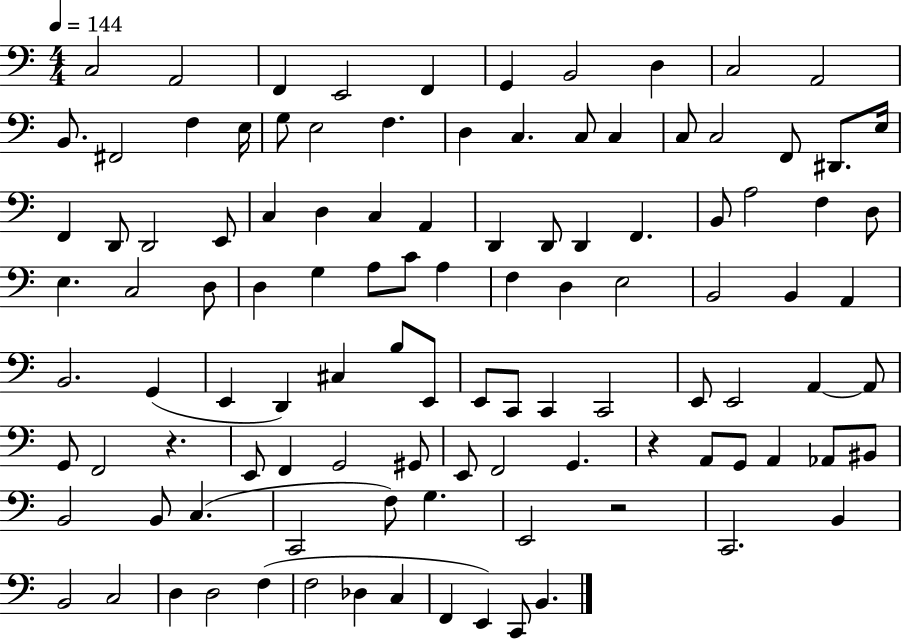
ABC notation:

X:1
T:
M:4/4
L:1/8
Q:1/4=144
K:C clef=bass
C,4 A,,4 | F,,2 E,,4 F,,2 | G,,2 B,,4 D,2 | C,4 A,,4 |
B,,3/2 ^F,,4 =F,2 E,/2 | G, E,4 F,3 | D,2 C,3 C, C,2 | C, C,4 F,, ^D,,3/2 E,/2 |
F,,2 D,, D,,4 E,, | C,2 D,2 C,2 A,,2 | D,,2 D,, D,,2 F,,3 | B,, A,4 F,2 D, |
E,3 C,4 D, | D,2 G,2 A, C A,2 | F,2 D,2 E,4 | B,,4 B,,2 A,,2 |
B,,6 (G,,2 | E,,2 D,,2) ^C,2 B, E,, | E,, C,, C,,2 C,,4 | E,, E,,4 A,,2- A,, |
G,, F,,4 z3 | E,, F,,2 G,,4 ^G,, | E,, F,,4 G,,3 | z2 A,, G,, A,,2 _A,, ^B,, |
B,,4 B,, (C,3 | C,,4 F,) G,3 | E,,4 z4 | C,,6 B,,2 |
B,,4 C,4 | D,2 D,4 (F,2 | F,4 _D,2 C,2 | F,,2 E,,2) C,, B,,3 |]